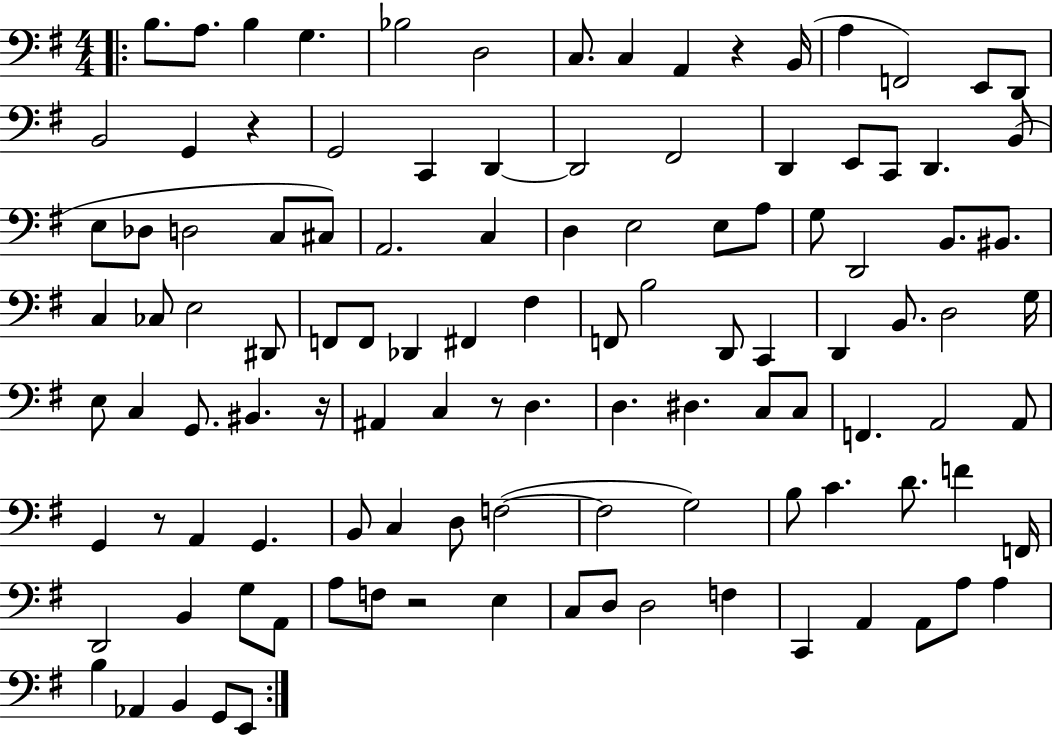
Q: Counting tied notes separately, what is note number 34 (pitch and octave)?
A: D3